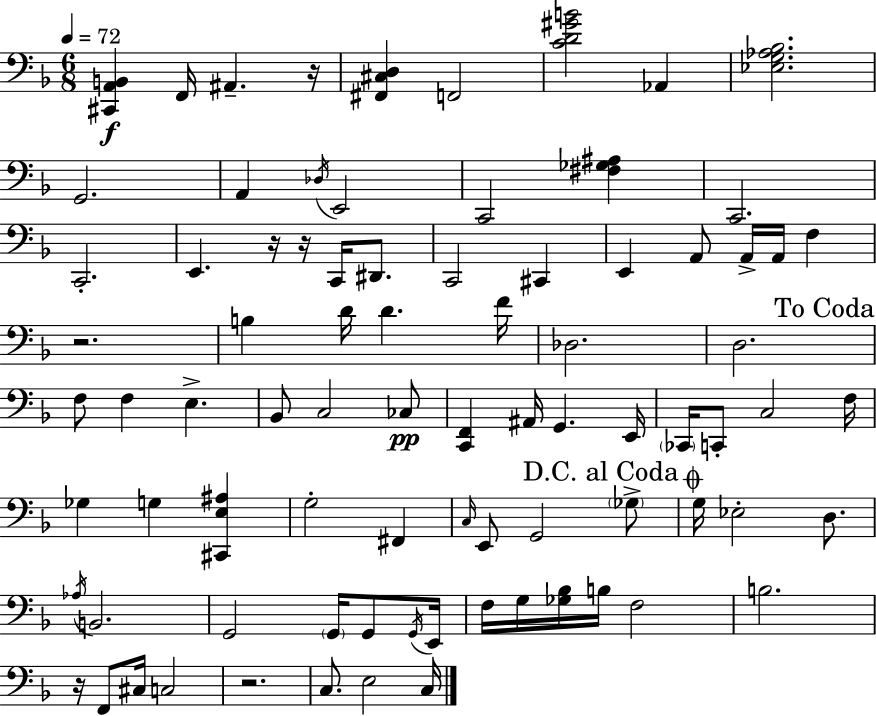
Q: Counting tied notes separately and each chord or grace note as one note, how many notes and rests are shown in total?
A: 83